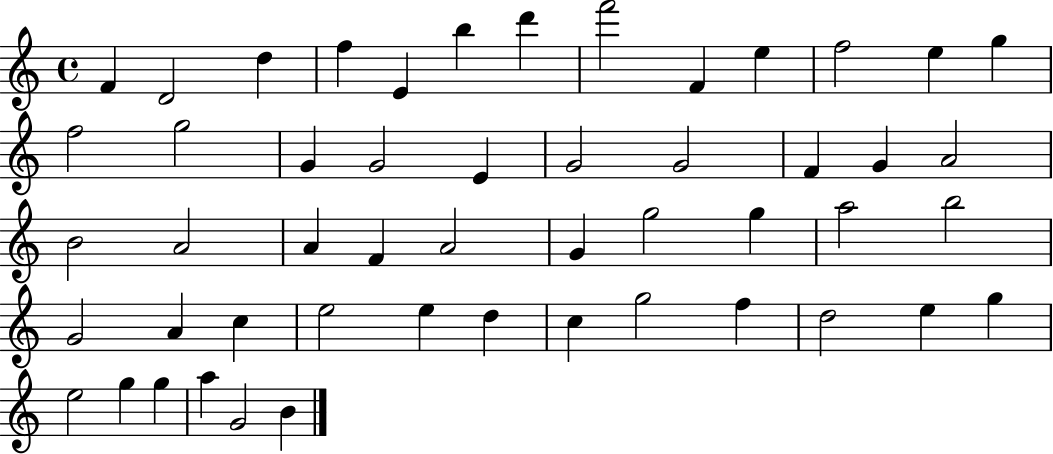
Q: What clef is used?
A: treble